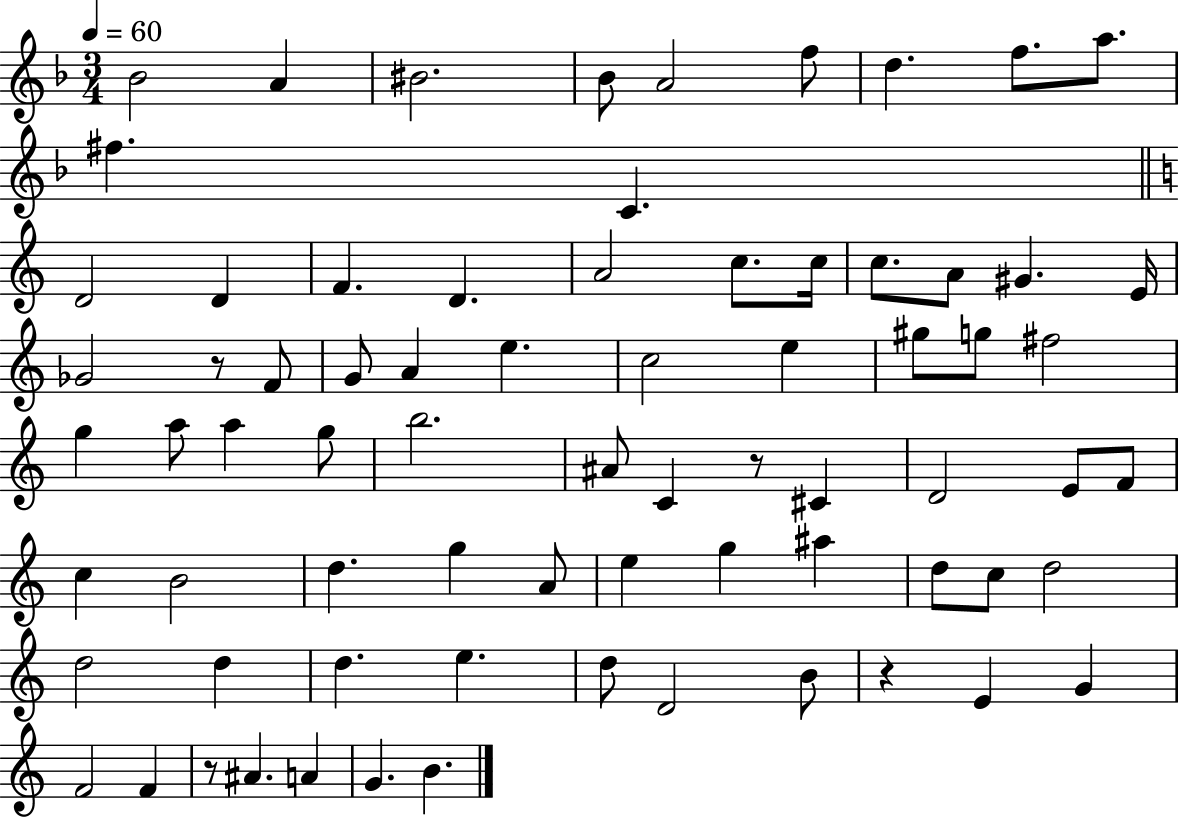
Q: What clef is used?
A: treble